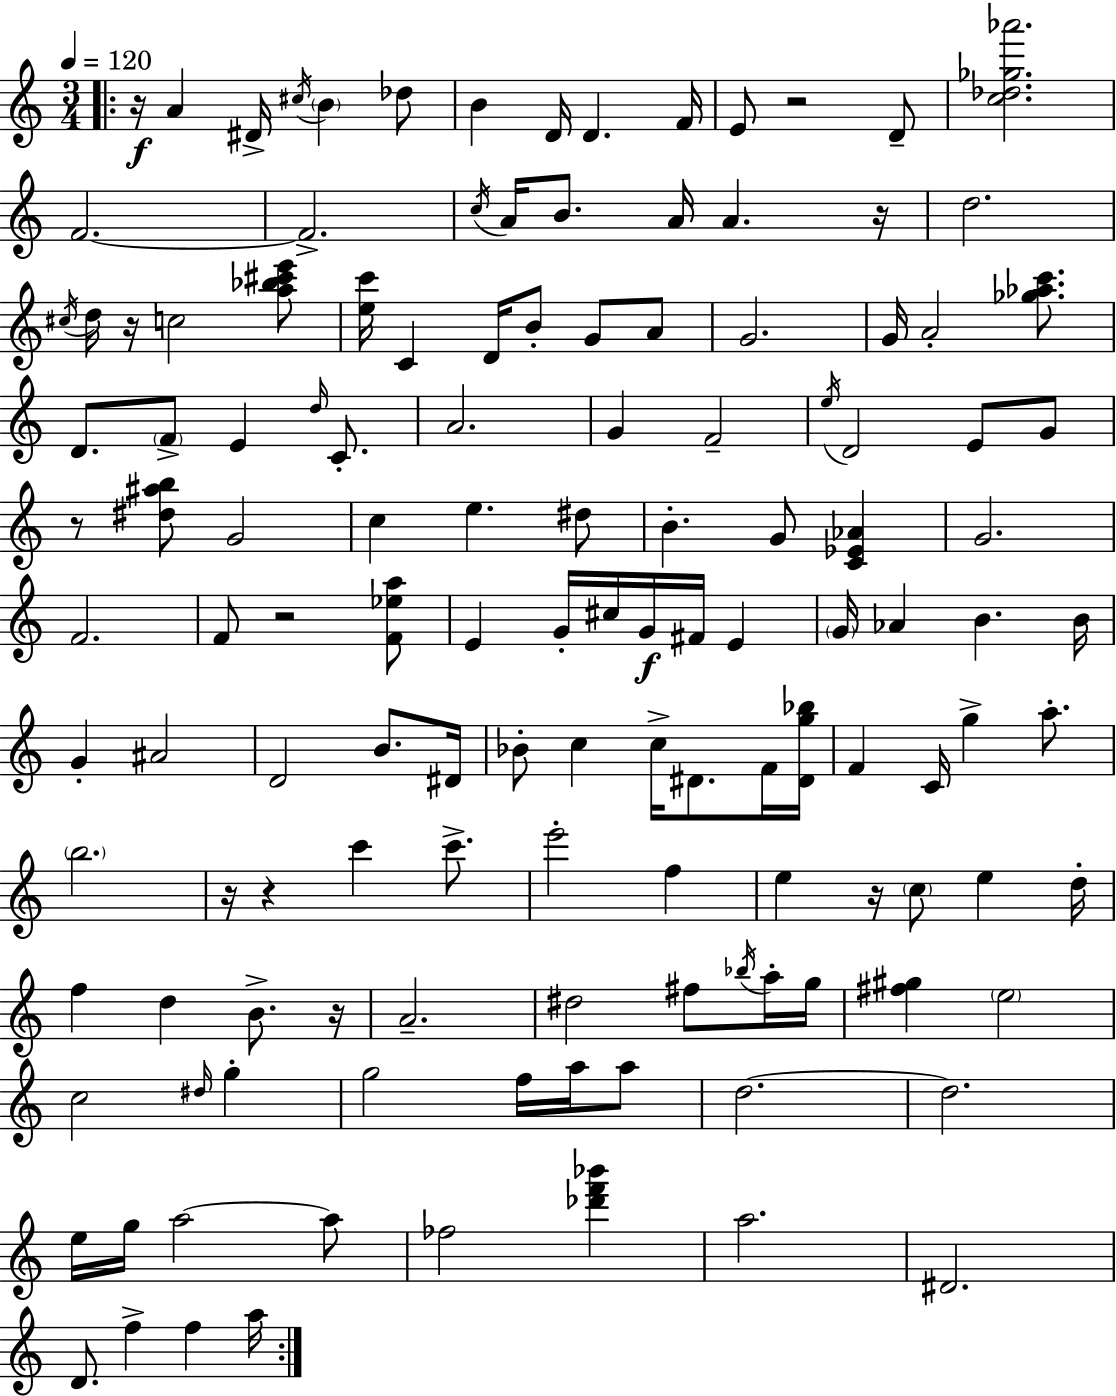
{
  \clef treble
  \numericTimeSignature
  \time 3/4
  \key a \minor
  \tempo 4 = 120
  \repeat volta 2 { \bar ".|:" r16\f a'4 dis'16-> \acciaccatura { cis''16 } \parenthesize b'4 des''8 | b'4 d'16 d'4. f'16 | e'8 r2 d'8-- | <c'' des'' ges'' aes'''>2. | \break f'2.~ | f'2.-> | \acciaccatura { c''16 } a'16 b'8. a'16 a'4. r16 | d''2. | \break \acciaccatura { cis''16 } d''16 r16 c''2 <a'' bes'' cis''' e'''>8 | <e'' c'''>16 c'4 d'16 b'8-. g'8 a'8 | g'2. | g'16 a'2-. <ges'' aes'' c'''>8. | \break d'8. \parenthesize f'8-> e'4 \grace { d''16 } c'8.-. | a'2. | g'4 f'2-- | \acciaccatura { e''16 } d'2 e'8 g'8 | \break r8 <dis'' ais'' b''>8 g'2 | c''4 e''4. dis''8 | b'4.-. g'8 <c' ees' aes'>4 | g'2. | \break f'2. | f'8 r2 <f' ees'' a''>8 | e'4 g'16-. cis''16 g'16\f fis'16 e'4 | \parenthesize g'16 aes'4 b'4. b'16 | \break g'4-. ais'2 | d'2 b'8. dis'16 | bes'8-. c''4 c''16-> dis'8. f'16 <dis' g'' bes''>16 | f'4 c'16 g''4-> a''8.-. | \break \parenthesize b''2. | r16 r4 c'''4 c'''8.-> | e'''2-. f''4 | e''4 r16 \parenthesize c''8 e''4 d''16-. | \break f''4 d''4 b'8.-> r16 | a'2.-- | dis''2 fis''8 \acciaccatura { bes''16 } a''16-. g''16 | <fis'' gis''>4 \parenthesize e''2 | \break c''2 \grace { dis''16 } g''4-. | g''2 f''16 a''16 a''8 | d''2.~ | d''2. | \break e''16 g''16 a''2~ a''8 | fes''2 <des''' f''' bes'''>4 | a''2. | dis'2. | \break d'8. f''4-> f''4 a''16 | }
}